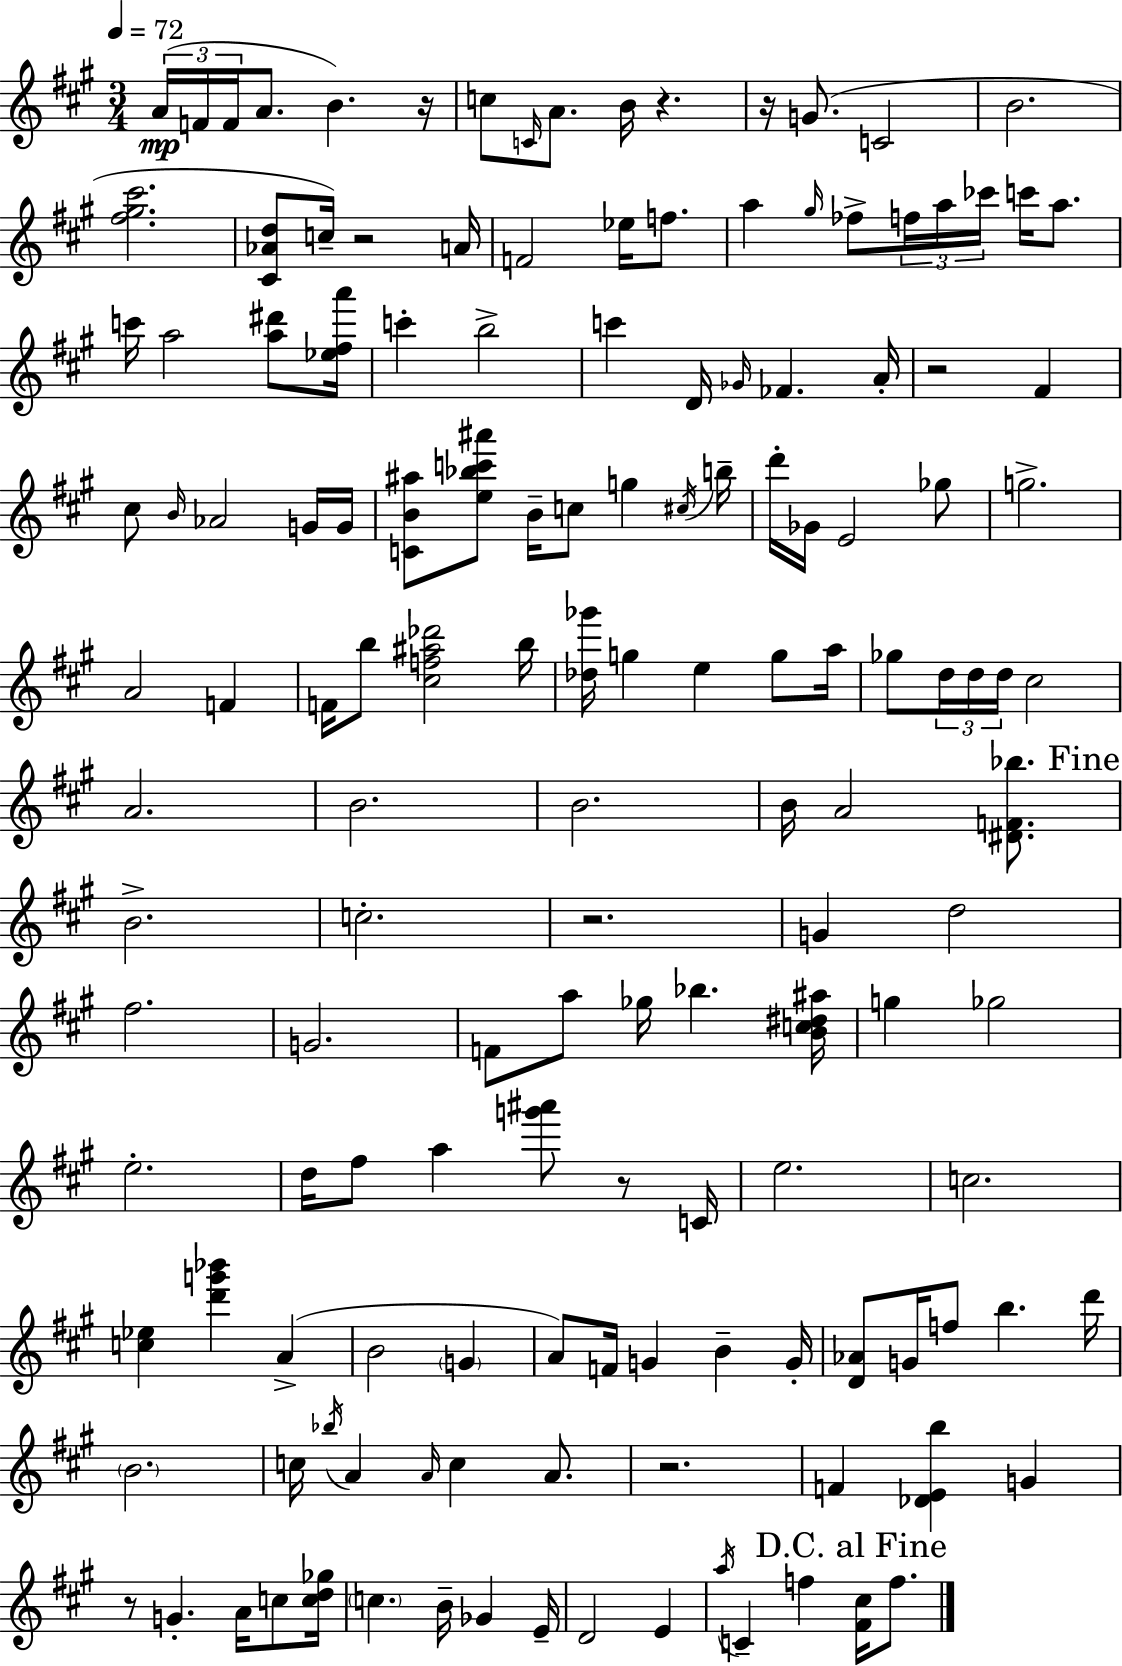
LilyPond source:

{
  \clef treble
  \numericTimeSignature
  \time 3/4
  \key a \major
  \tempo 4 = 72
  \tuplet 3/2 { a'16(\mp f'16 f'16 } a'8. b'4.) r16 | c''8 \grace { c'16 } a'8. b'16 r4. | r16 g'8.( c'2 | b'2. | \break <fis'' gis'' cis'''>2. | <cis' aes' d''>8 c''16--) r2 a'16 | f'2 ees''16 f''8. | a''4 \grace { gis''16 } fes''8-> \tuplet 3/2 { f''16 a''16 ces'''16 } c'''16 a''8. | \break c'''16 a''2 <a'' dis'''>8 <ees'' fis'' a'''>16 | c'''4-. b''2-> | c'''4 d'16 \grace { ges'16 } fes'4. a'16-. | r2 fis'4 | \break cis''8 \grace { b'16 } aes'2 g'16 g'16 | <c' b' ais''>8 <e'' bes'' c''' ais'''>8 b'16-- c''8 g''4 \acciaccatura { cis''16 } b''16-- | d'''16-. ges'16 e'2 ges''8 | g''2.-> | \break a'2 f'4 | f'16 b''8 <cis'' f'' ais'' des'''>2 b''16 | <des'' ges'''>16 g''4 e''4 g''8 a''16 | ges''8 \tuplet 3/2 { d''16 d''16 d''16 } cis''2 | \break a'2. | b'2. | b'2. | b'16 a'2 <dis' f' bes''>8. | \break \once \override Score.RehearsalMark.break-visibility = #begin-of-line-invisible \once \override Score.RehearsalMark.self-alignment-X = #RIGHT \mark "Fine" b'2.-> | c''2.-. | r2. | g'4 d''2 | \break fis''2. | g'2. | f'8 a''8 ges''16 bes''4. <b' c'' dis'' ais''>16 | g''4 ges''2 | \break e''2.-. | d''16 fis''8 a''4 <g''' ais'''>8 r8 c'16 | e''2. | c''2. | \break <c'' ees''>4 <d''' g''' bes'''>4 a'4->( | b'2 \parenthesize g'4 | a'8) f'16 g'4 b'4-- g'16-. | <d' aes'>8 g'16 f''8 b''4. d'''16 | \break \parenthesize b'2. | c''16 \acciaccatura { bes''16 } a'4 \grace { a'16 } c''4 a'8. | r2. | f'4 <des' e' b''>4 g'4 | \break r8 g'4.-. a'16 c''8 <c'' d'' ges''>16 | \parenthesize c''4. b'16-- ges'4 e'16-- | d'2 e'4 | \acciaccatura { a''16 } c'4-- f''4 <fis' cis''>16 f''8. | \break \once \override Score.RehearsalMark.break-visibility = #begin-of-line-invisible \once \override Score.RehearsalMark.self-alignment-X = #RIGHT \mark "D.C. al Fine" \bar "|."
}